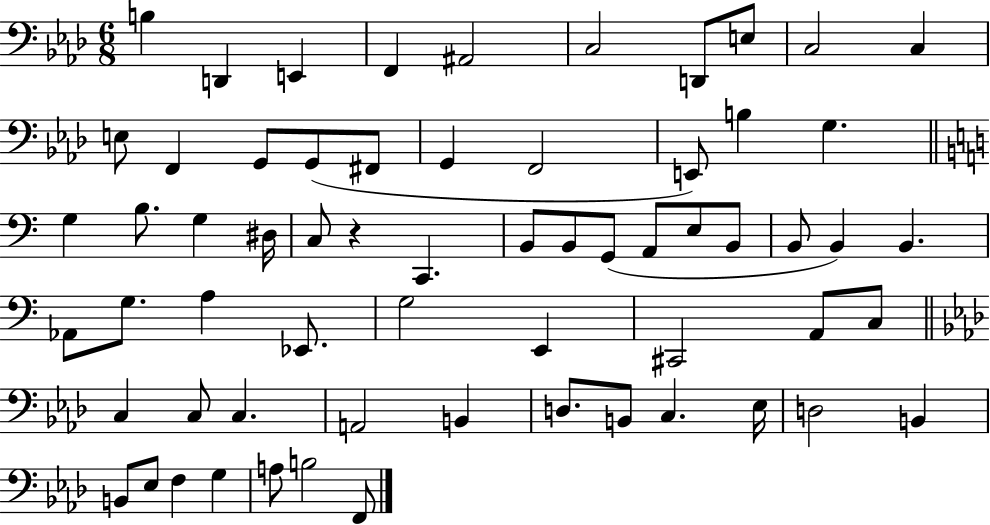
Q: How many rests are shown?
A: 1